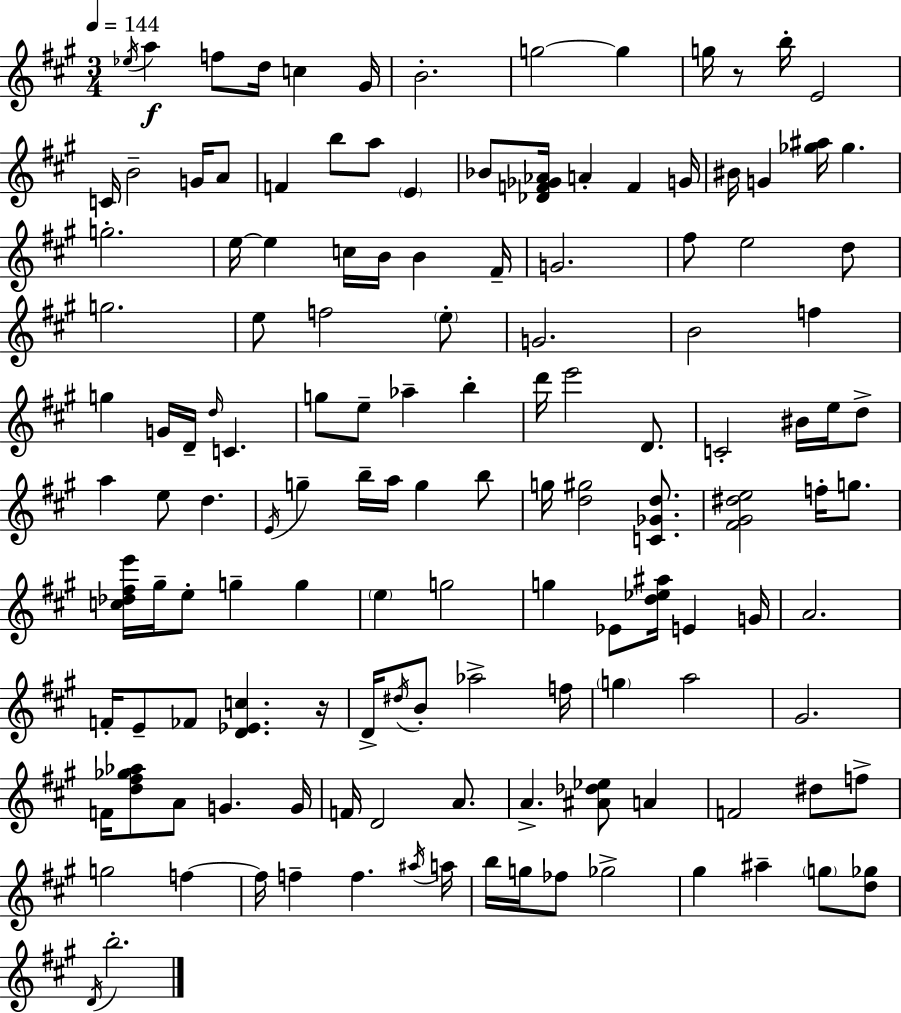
{Eb5/s} A5/q F5/e D5/s C5/q G#4/s B4/h. G5/h G5/q G5/s R/e B5/s E4/h C4/s B4/h G4/s A4/e F4/q B5/e A5/e E4/q Bb4/e [Db4,F4,Gb4,Ab4]/s A4/q F4/q G4/s B#4/s G4/q [Gb5,A#5]/s Gb5/q. G5/h. E5/s E5/q C5/s B4/s B4/q F#4/s G4/h. F#5/e E5/h D5/e G5/h. E5/e F5/h E5/e G4/h. B4/h F5/q G5/q G4/s D4/s {D5/s} C4/q. G5/e E5/e Ab5/q B5/q D6/s E6/h D4/e. C4/h B#4/s E5/s D5/e A5/q E5/e D5/q. {E4/s} G5/q B5/s A5/s G5/q B5/e G5/s [D5,G#5]/h [C4,Gb4,D5]/e. [F#4,G#4,D#5,E5]/h F5/s G5/e. [C5,Db5,F#5,E6]/s G#5/s E5/e G5/q G5/q E5/q G5/h G5/q Eb4/e [D5,Eb5,A#5]/s E4/q G4/s A4/h. F4/s E4/e Fb4/e [D4,Eb4,C5]/q. R/s D4/s {D#5/s} B4/e Ab5/h F5/s G5/q A5/h G#4/h. F4/s [D5,F#5,Gb5,Ab5]/e A4/e G4/q. G4/s F4/s D4/h A4/e. A4/q. [A#4,Db5,Eb5]/e A4/q F4/h D#5/e F5/e G5/h F5/q F5/s F5/q F5/q. {A#5/s} A5/s B5/s G5/s Fb5/e Gb5/h G#5/q A#5/q G5/e [D5,Gb5]/e {D4/s} B5/h.